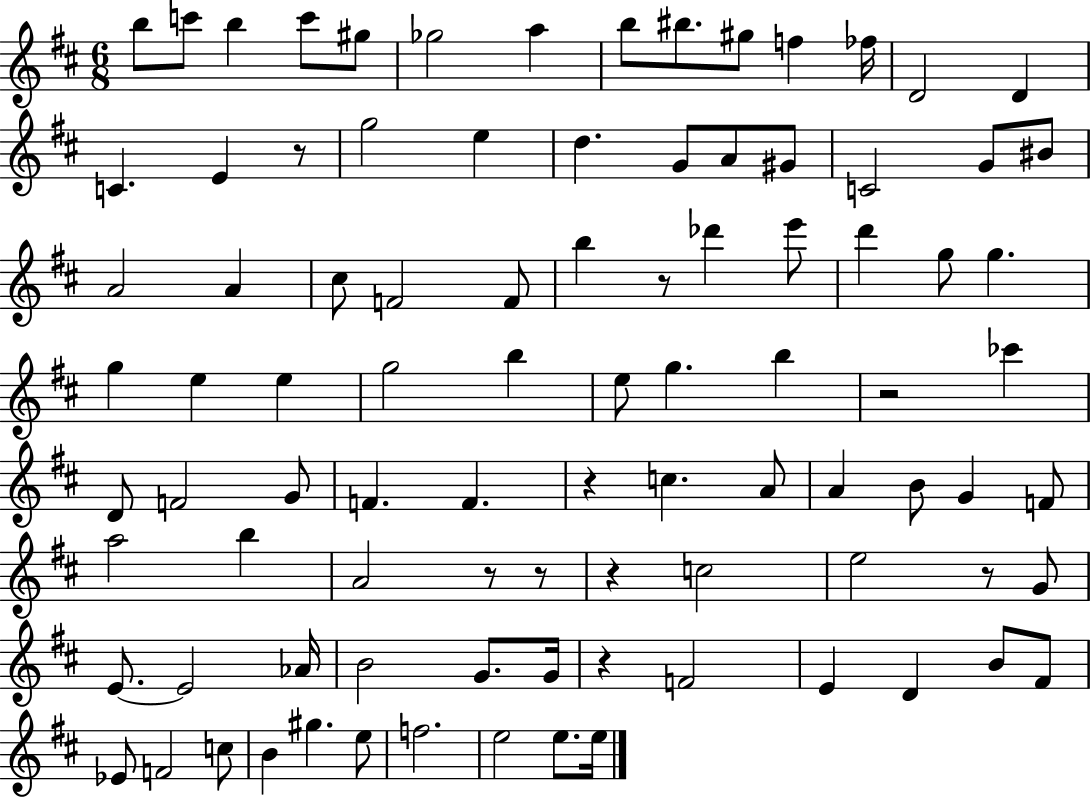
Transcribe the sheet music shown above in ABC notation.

X:1
T:
M:6/8
L:1/8
K:D
b =c' b2 =c' ^g | _g4 a2 | b ^b3/2 ^g =f2 _f/2 | D4 D2 |
=C3 E2 z | g4 e2 | d3 G A ^G | =C4 G ^B |
A4 A2 | c =F4 =F | b2 z _d'2 e' | d'2 g g3 |
g2 e2 e2 | g4 b2 | e g3 b2 | z4 _c'2 |
D =F4 G | =F3 =F3 | z2 =c3 A | A2 B G2 =F |
a4 b2 | A4 z z | z2 =c4 | e4 z G |
E3/2- E4 _A/2 | B4 G3/2 G/2 | z2 =F4 | E2 D2 B F |
_E =F4 =c | B2 ^g3 e | =f6 | e4 e3/2 e/2 |]